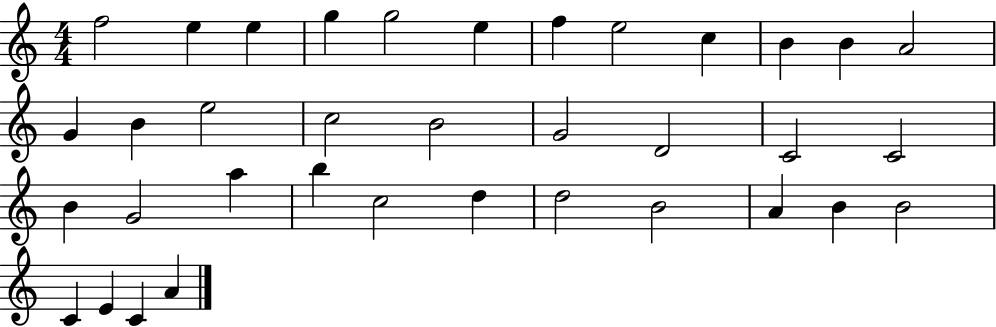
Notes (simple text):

F5/h E5/q E5/q G5/q G5/h E5/q F5/q E5/h C5/q B4/q B4/q A4/h G4/q B4/q E5/h C5/h B4/h G4/h D4/h C4/h C4/h B4/q G4/h A5/q B5/q C5/h D5/q D5/h B4/h A4/q B4/q B4/h C4/q E4/q C4/q A4/q